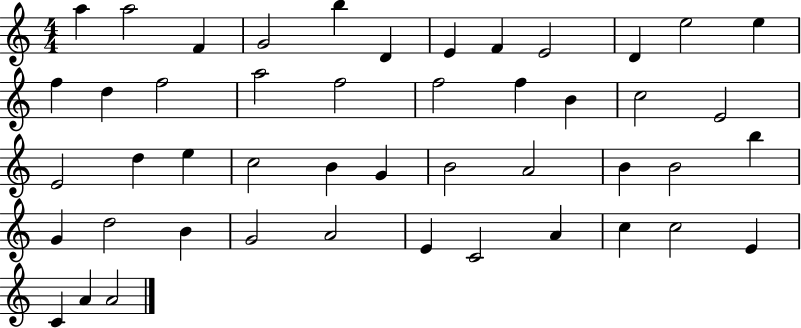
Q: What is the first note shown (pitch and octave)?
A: A5